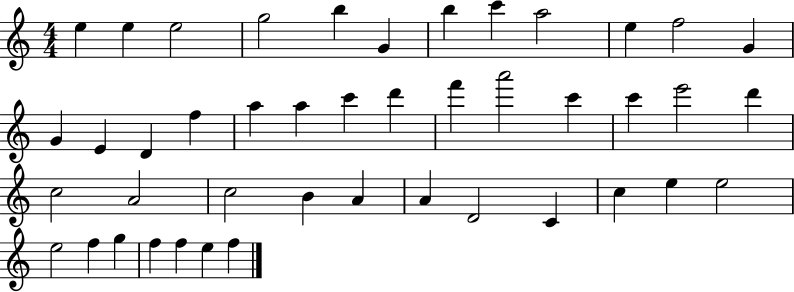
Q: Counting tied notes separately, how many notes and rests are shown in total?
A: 44